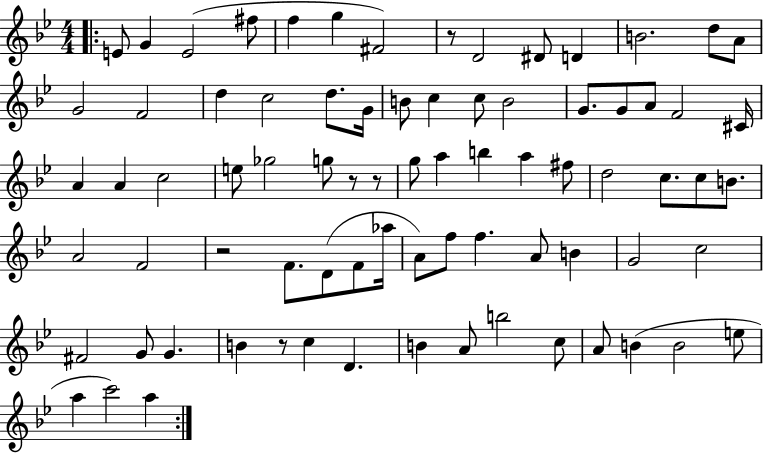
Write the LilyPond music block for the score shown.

{
  \clef treble
  \numericTimeSignature
  \time 4/4
  \key bes \major
  \repeat volta 2 { \bar ".|:" e'8 g'4 e'2( fis''8 | f''4 g''4 fis'2) | r8 d'2 dis'8 d'4 | b'2. d''8 a'8 | \break g'2 f'2 | d''4 c''2 d''8. g'16 | b'8 c''4 c''8 b'2 | g'8. g'8 a'8 f'2 cis'16 | \break a'4 a'4 c''2 | e''8 ges''2 g''8 r8 r8 | g''8 a''4 b''4 a''4 fis''8 | d''2 c''8. c''8 b'8. | \break a'2 f'2 | r2 f'8. d'8( f'8 aes''16 | a'8) f''8 f''4. a'8 b'4 | g'2 c''2 | \break fis'2 g'8 g'4. | b'4 r8 c''4 d'4. | b'4 a'8 b''2 c''8 | a'8 b'4( b'2 e''8 | \break a''4 c'''2) a''4 | }
}